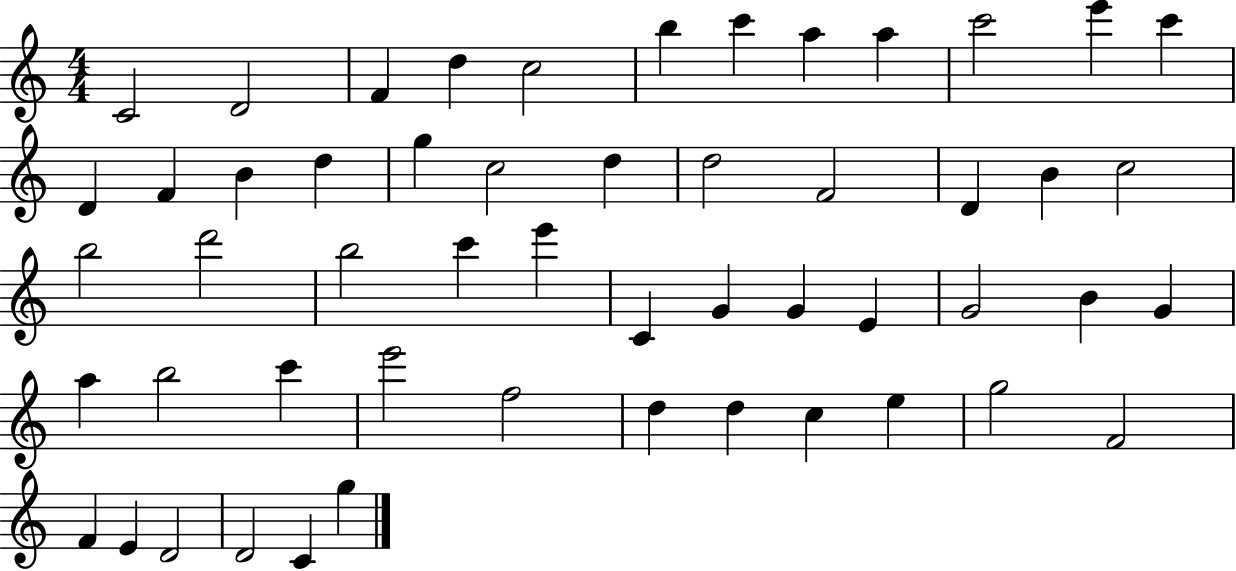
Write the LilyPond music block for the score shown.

{
  \clef treble
  \numericTimeSignature
  \time 4/4
  \key c \major
  c'2 d'2 | f'4 d''4 c''2 | b''4 c'''4 a''4 a''4 | c'''2 e'''4 c'''4 | \break d'4 f'4 b'4 d''4 | g''4 c''2 d''4 | d''2 f'2 | d'4 b'4 c''2 | \break b''2 d'''2 | b''2 c'''4 e'''4 | c'4 g'4 g'4 e'4 | g'2 b'4 g'4 | \break a''4 b''2 c'''4 | e'''2 f''2 | d''4 d''4 c''4 e''4 | g''2 f'2 | \break f'4 e'4 d'2 | d'2 c'4 g''4 | \bar "|."
}